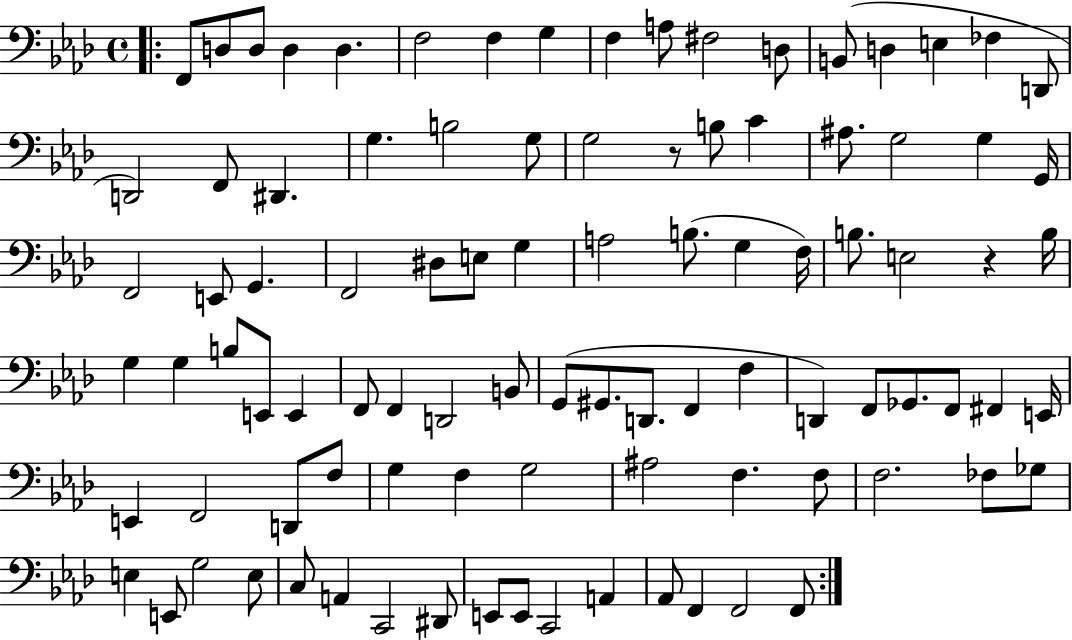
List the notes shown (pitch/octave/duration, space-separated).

F2/e D3/e D3/e D3/q D3/q. F3/h F3/q G3/q F3/q A3/e F#3/h D3/e B2/e D3/q E3/q Fb3/q D2/e D2/h F2/e D#2/q. G3/q. B3/h G3/e G3/h R/e B3/e C4/q A#3/e. G3/h G3/q G2/s F2/h E2/e G2/q. F2/h D#3/e E3/e G3/q A3/h B3/e. G3/q F3/s B3/e. E3/h R/q B3/s G3/q G3/q B3/e E2/e E2/q F2/e F2/q D2/h B2/e G2/e G#2/e. D2/e. F2/q F3/q D2/q F2/e Gb2/e. F2/e F#2/q E2/s E2/q F2/h D2/e F3/e G3/q F3/q G3/h A#3/h F3/q. F3/e F3/h. Fb3/e Gb3/e E3/q E2/e G3/h E3/e C3/e A2/q C2/h D#2/e E2/e E2/e C2/h A2/q Ab2/e F2/q F2/h F2/e